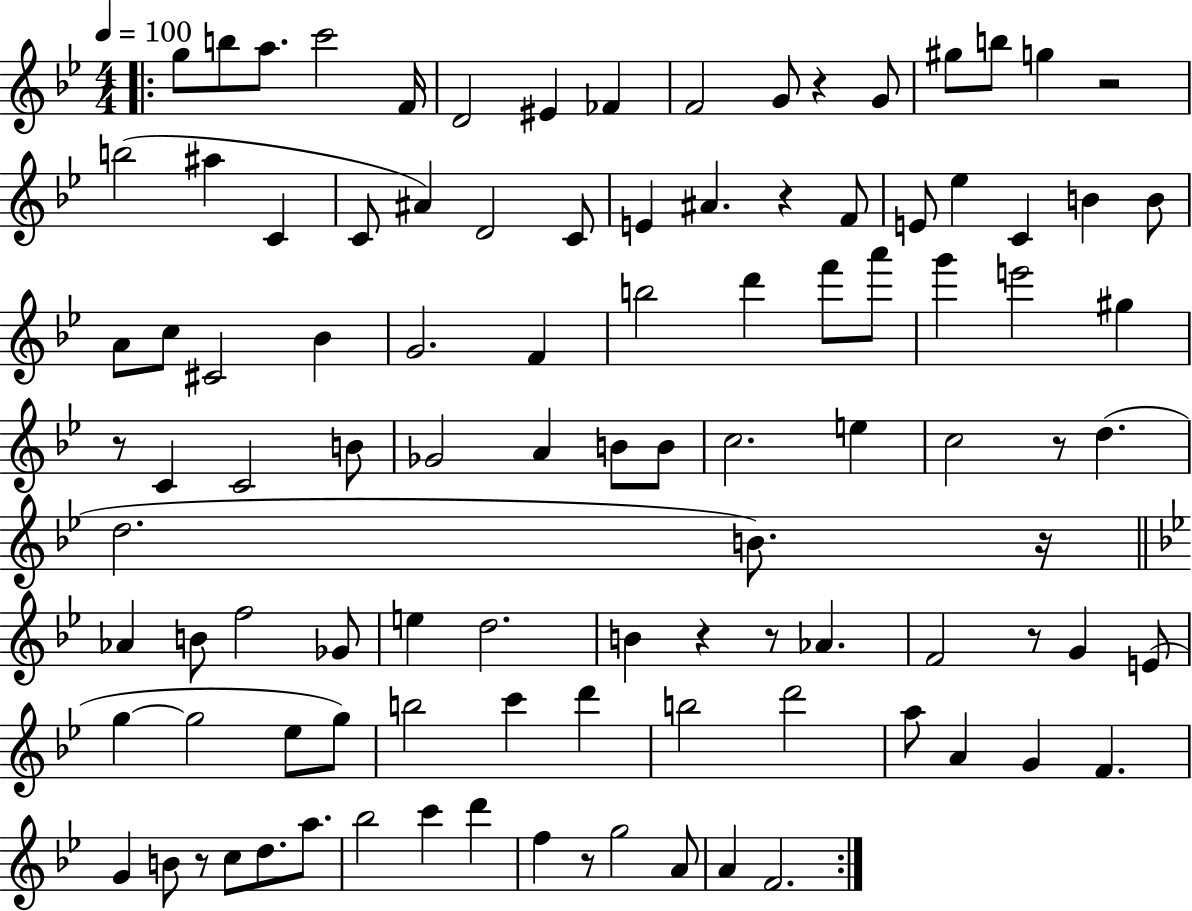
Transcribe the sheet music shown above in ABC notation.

X:1
T:
M:4/4
L:1/8
Q:1/4=100
K:Bb
|: g =b a3/2 c'4 F/2 | D4 ^E2 _F2 | F4 G z2 G | ^g =b =g2 z4 |
(=b4 ^a2 C2 | C ^A2) D4 C | =E2 ^A3 z2 F | =E _e2 C2 =B2 =B |
A c ^C4 B2 | G6 F2 | =b4 d'2 f' a' | g'2 =e'4 ^g2 |
z C2 C4 =B | _G4 A2 =B =B | c6 =e2 | c4 z (d3 |
d6 =B3/2) z/2 ||
K:Gm
_A2 =B f4 _G | =e2 d6 | =B2 z2 z _A3 | F4 z G2 (=E |
g2- g4 e g) | =b4 c'2 d'2 | =b4 d'4 | a A2 G2 F3 |
G2 =B z c d3/2 a3/2 | b4 c'2 d'2 | f2 z g4 A | A2 F6 :|